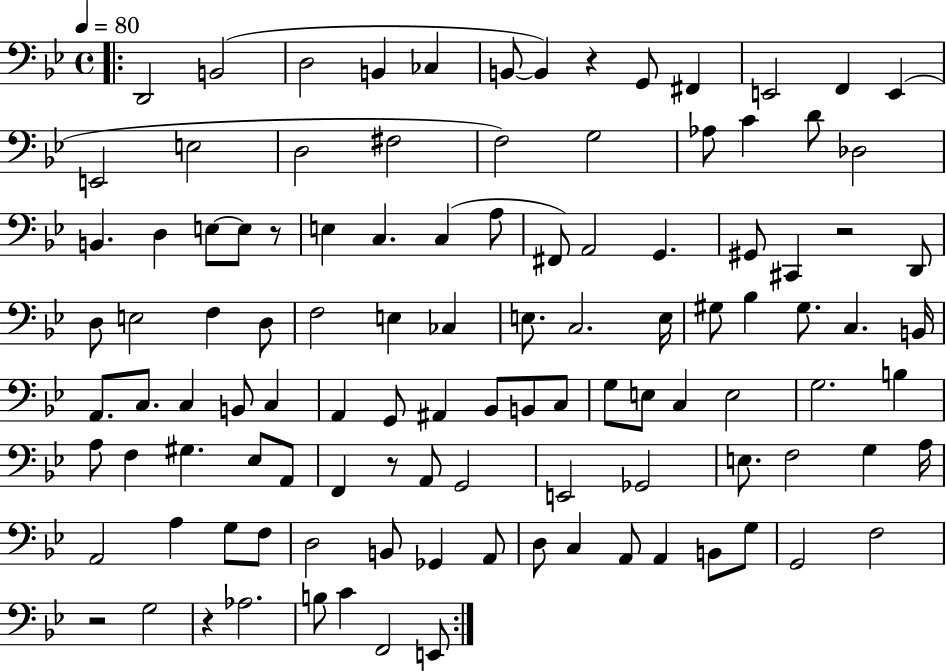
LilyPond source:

{
  \clef bass
  \time 4/4
  \defaultTimeSignature
  \key bes \major
  \tempo 4 = 80
  \repeat volta 2 { \bar ".|:" d,2 b,2( | d2 b,4 ces4 | b,8~ b,4) r4 g,8 fis,4 | e,2 f,4 e,4( | \break e,2 e2 | d2 fis2 | f2) g2 | aes8 c'4 d'8 des2 | \break b,4. d4 e8~ e8 r8 | e4 c4. c4( a8 | fis,8) a,2 g,4. | gis,8 cis,4 r2 d,8 | \break d8 e2 f4 d8 | f2 e4 ces4 | e8. c2. e16 | gis8 bes4 gis8. c4. b,16 | \break a,8. c8. c4 b,8 c4 | a,4 g,8 ais,4 bes,8 b,8 c8 | g8 e8 c4 e2 | g2. b4 | \break a8 f4 gis4. ees8 a,8 | f,4 r8 a,8 g,2 | e,2 ges,2 | e8. f2 g4 a16 | \break a,2 a4 g8 f8 | d2 b,8 ges,4 a,8 | d8 c4 a,8 a,4 b,8 g8 | g,2 f2 | \break r2 g2 | r4 aes2. | b8 c'4 f,2 e,8 | }
}